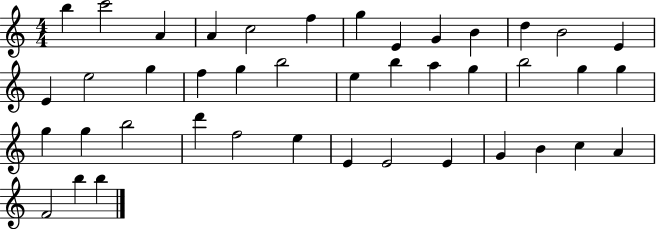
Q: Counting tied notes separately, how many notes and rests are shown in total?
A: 42